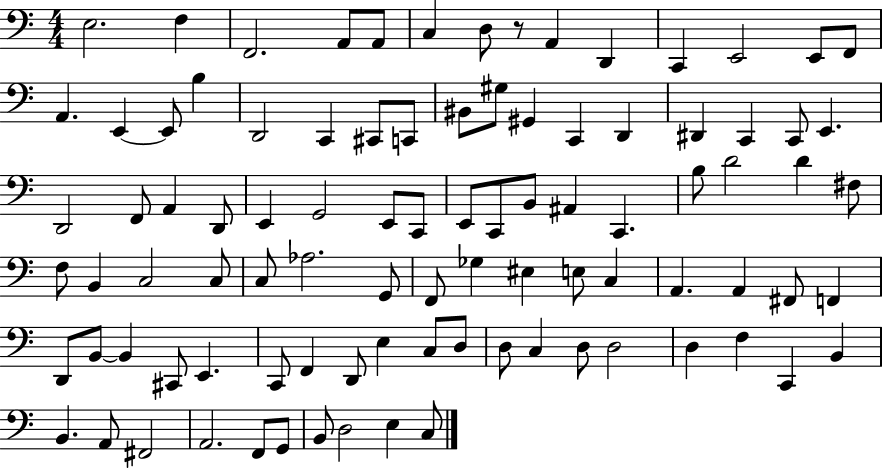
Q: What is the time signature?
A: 4/4